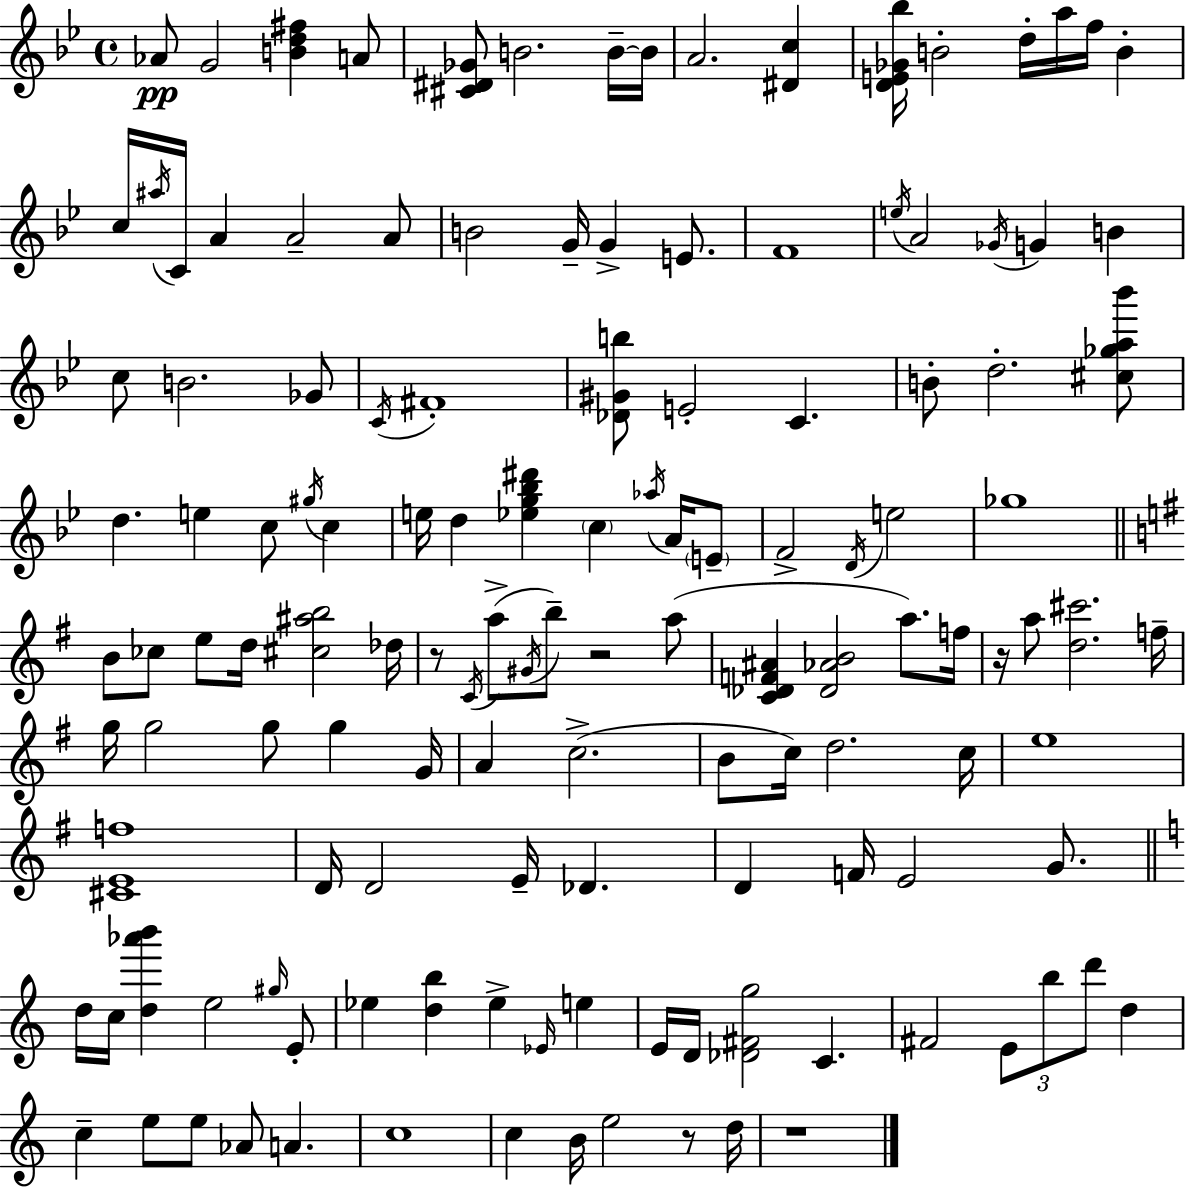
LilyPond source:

{
  \clef treble
  \time 4/4
  \defaultTimeSignature
  \key g \minor
  aes'8\pp g'2 <b' d'' fis''>4 a'8 | <cis' dis' ges'>8 b'2. b'16--~ b'16 | a'2. <dis' c''>4 | <d' e' ges' bes''>16 b'2-. d''16-. a''16 f''16 b'4-. | \break c''16 \acciaccatura { ais''16 } c'16 a'4 a'2-- a'8 | b'2 g'16-- g'4-> e'8. | f'1 | \acciaccatura { e''16 } a'2 \acciaccatura { ges'16 } g'4 b'4 | \break c''8 b'2. ges'8 | \acciaccatura { c'16 } fis'1-. | <des' gis' b''>8 e'2-. c'4. | b'8-. d''2.-. <cis'' ges'' a'' bes'''>8 | \break d''4. e''4 c''8 \acciaccatura { gis''16 } c''4 | e''16 d''4 <ees'' g'' bes'' dis'''>4 \parenthesize c''4 \acciaccatura { aes''16 } a'16 \parenthesize e'8-- | f'2-> \acciaccatura { d'16 } e''2 | ges''1 | \break \bar "||" \break \key g \major b'8 ces''8 e''8 d''16 <cis'' ais'' b''>2 des''16 | r8 \acciaccatura { c'16 }( a''8-> \acciaccatura { gis'16 } b''8--) r2 a''8( | <c' des' f' ais'>4 <des' aes' b'>2 a''8.) f''16 | r16 a''8 <d'' cis'''>2. f''16-- | \break g''16 g''2 g''8 g''4 g'16 | a'4 c''2.->( | b'8 c''16) d''2. c''16 | e''1 | \break <cis' e' f''>1 | d'16 d'2 e'16-- des'4. | d'4 f'16 e'2 g'8. | \bar "||" \break \key c \major d''16 c''16 <d'' aes''' b'''>4 e''2 \grace { gis''16 } e'8-. | ees''4 <d'' b''>4 ees''4-> \grace { ees'16 } e''4 | e'16 d'16 <des' fis' g''>2 c'4. | fis'2 \tuplet 3/2 { e'8 b''8 d'''8 } d''4 | \break c''4-- e''8 e''8 aes'8 a'4. | c''1 | c''4 b'16 e''2 r8 d''16 | r1 | \break \bar "|."
}